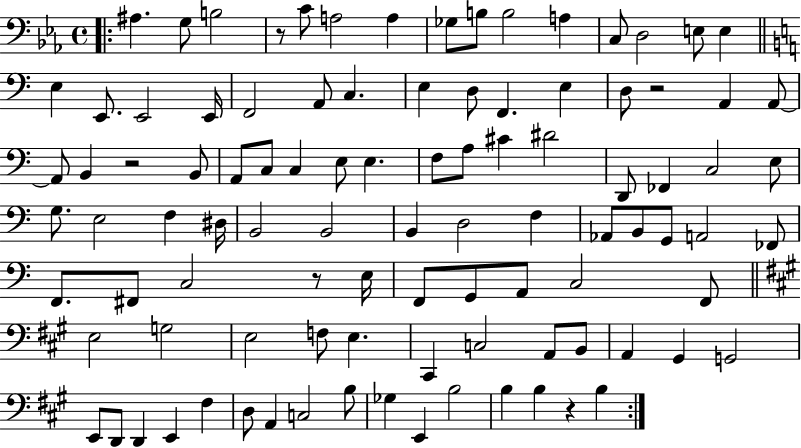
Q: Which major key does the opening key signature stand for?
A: Eb major